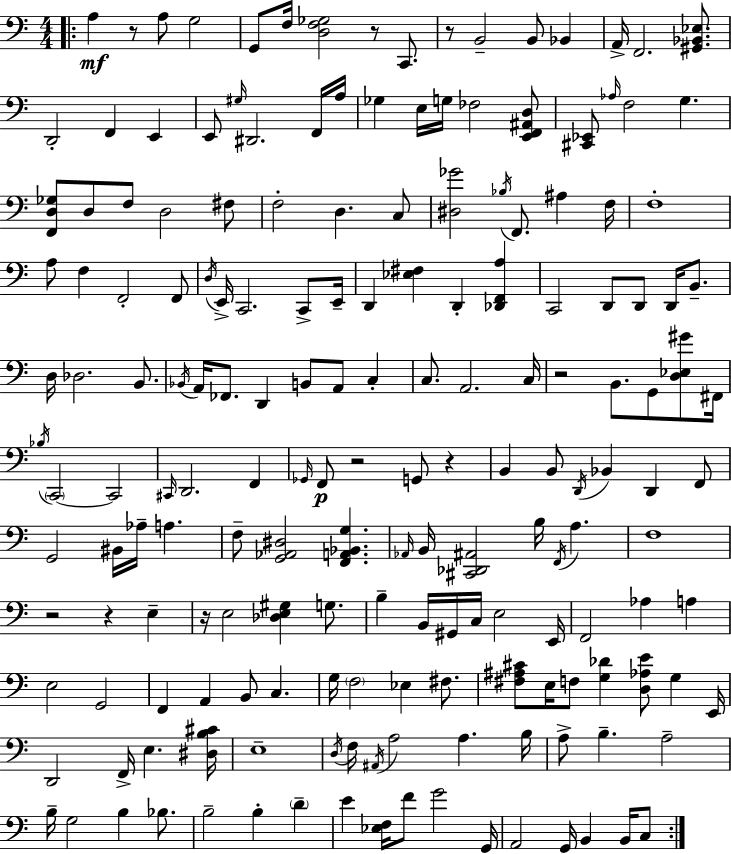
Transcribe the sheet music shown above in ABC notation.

X:1
T:
M:4/4
L:1/8
K:Am clef=bass
|: !mf!A,2 z A, G,4 | G,, F,/2 [D,F,_G,]4 z C,,3/2 | z !tenuto!B,,4 B,, _B,,2 | !accent!A,,/2 F,,6 [^G,,_B,,_E,]3/2 |
.D,,4 F,,2 E,,2 | E,, {^G,/2} ^D,,6 F,,/2 A,/2 | _G,2 E,/2 =G,/2 _F,4 [E,,=F,,^A,,D,] | [^C,,_E,,] {_A,/2} F,4 G,3 |
[F,,D,_G,] D, F, D,4 ^F, | .F,4 D,3 C, | [^D,_G]4 {/_B,/2} F,,3/2 ^A,2 F,/2 | .F,8 |
A, F,2 .F,,4 F,, | {/D,/2} !accent!E,,/2 C,,6 !accent!C,, !tenuto!E,,/2 | D,,2 [_E,^F,]2 .D,,2 [_D,,=F,,A,]2 | C,,4 D,, D,, D,,/2 !tenuto!B,,3/2 |
D,/2 _D,6 B,,3/2 | {/_B,,/2} A,,/2 _F,,3/2 D,,2 =B,, A,, .C,2 | C,3/2 A,,6 C,/2 | z4 B,,3/2 G,, [D,_E,^G] ^F,,/2 |
{/_B,/2} C,,4- C,,4 | {^C,,/2} D,,6 F,,2 | {_G,,/2} !p!F,, z4 =G,, z2 | B,,2 B,, {/D,,/2} _B,,2 D,,2 F,, |
G,,4 ^B,,/2 !tenuto!_A,/2 =A,3 | !tenuto!F, [G,,_A,,^D,]4 [F,,=A,,_B,,G,]3 | {_A,,/2} B,,/2 [^C,,_D,,^A,,]4 B,/2 {/F,,/2} =A,3 | F,8 |
z4 z2 !tenuto!E,2 | z/2 E,4 [_D,E,^G,]2 =G,3/2 | !tenuto!B,2 B,,/2 ^G,,/2 C,/2 E,4 E,,/2 | F,,4 _A,2 =A,2 |
E,4 G,,4 | F,,2 A,,2 B,, C,3 | G,/2 F,4 _E,2 ^F,3/2 | [^F,^A,^C] E,/2 =F, [G,_D]2 [=D,_A,E] G,2 E,,/2 |
D,,4 !accent!F,,/2 E,3 [^D,B,^C]/2 | !tenuto!E,8 | {/D,/2} F,/2 {/^A,,/2} =A,4 =A,3 B,/2 | !accent!A, !tenuto!B,3 !tenuto!A,4 |
!tenuto!B,/2 G,4 B,2 _B,3/2 | !tenuto!B,4 .B,2 !tenuto!D2 | E2 [_E,F,]/2 F G4 G,,/2 | A,,4 G,,/2 B,,2 B,,/2 C, :|